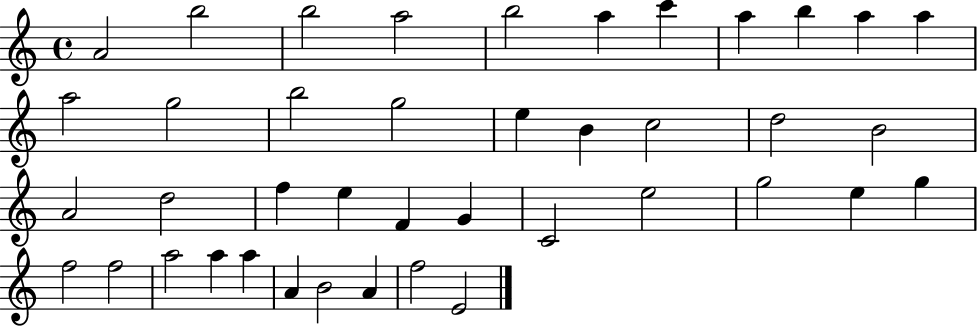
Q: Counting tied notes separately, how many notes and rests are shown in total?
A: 41